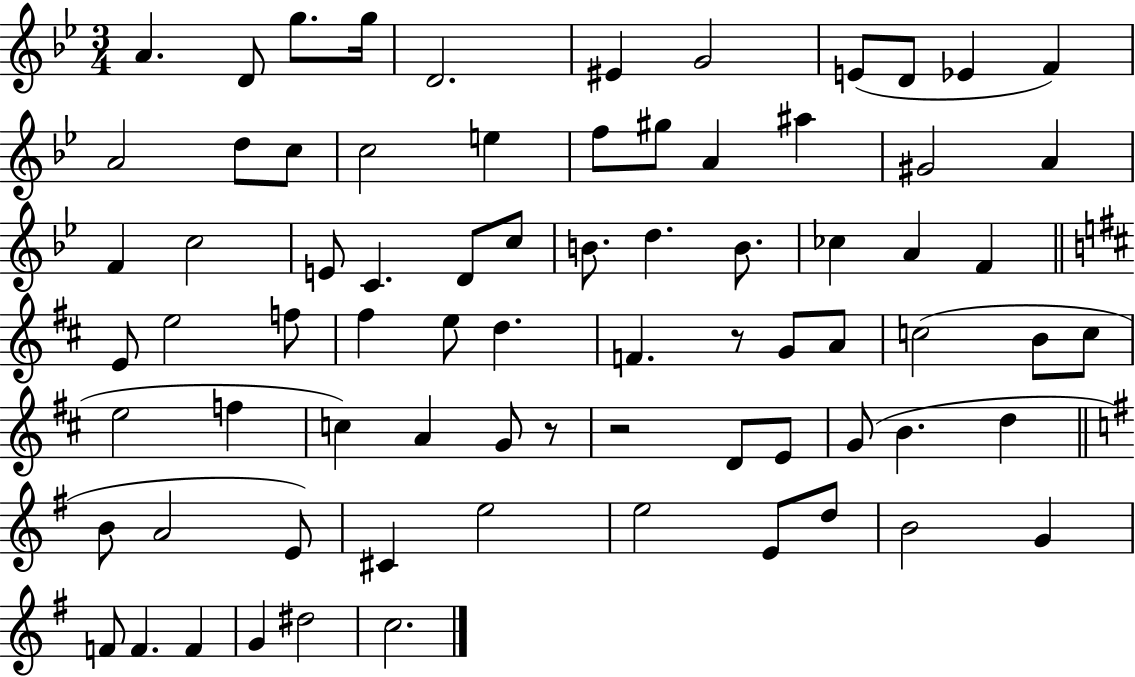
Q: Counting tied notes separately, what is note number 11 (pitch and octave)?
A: F4